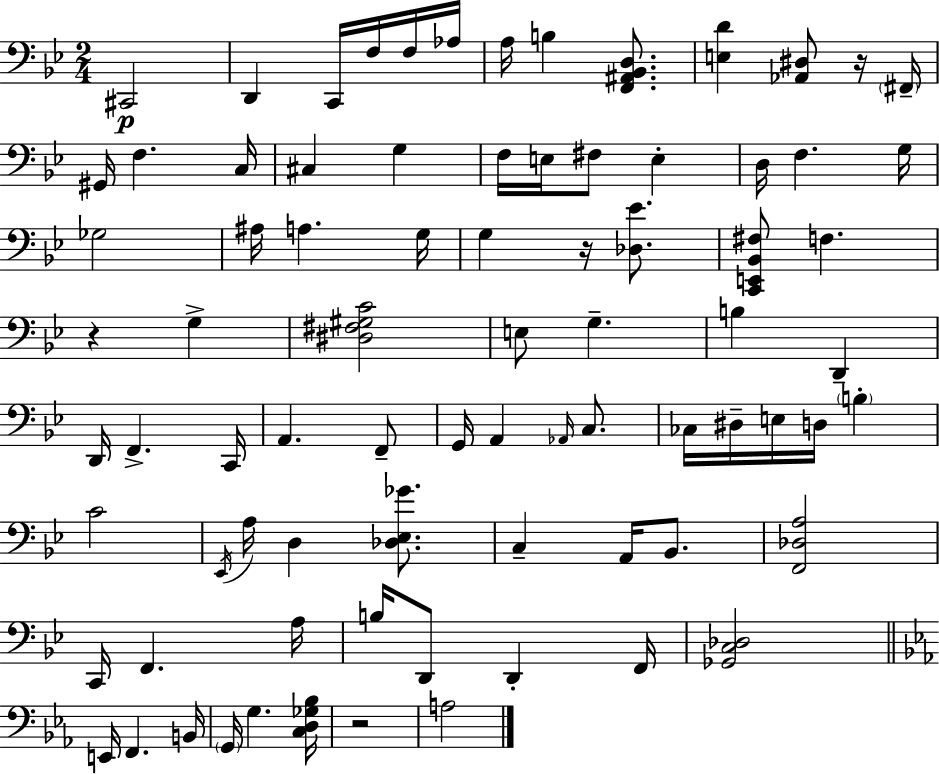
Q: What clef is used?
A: bass